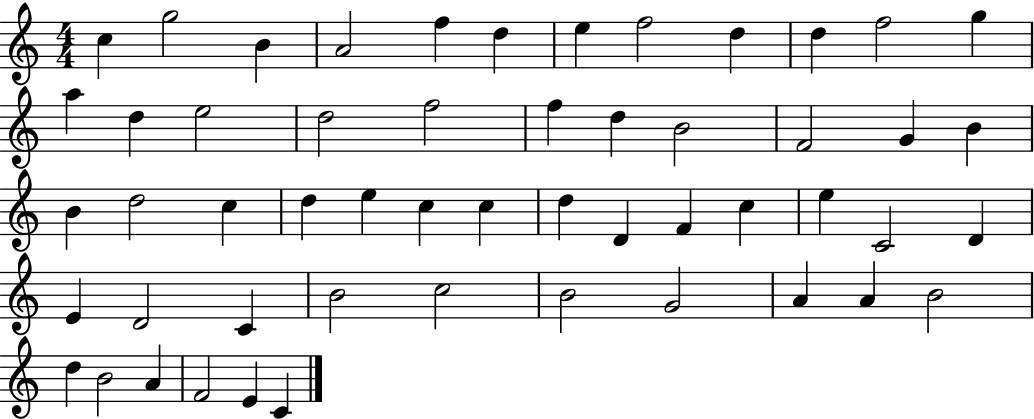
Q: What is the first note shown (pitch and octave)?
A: C5